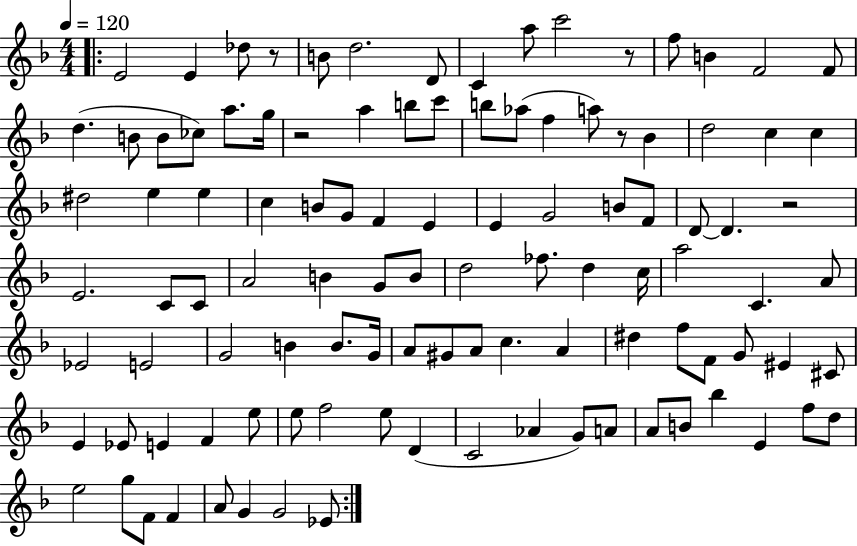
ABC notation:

X:1
T:
M:4/4
L:1/8
Q:1/4=120
K:F
|: E4 E2 _d z | =B d6 D | C2 a c'4 z | f =B2 F4 F |
(d3 =B =B _c) a3/2 g/2 | z4 a2 =b c' | =b (_a f2 =a) z _B2 | d4 c2 c2 |
^d4 e2 e2 | c2 =B G F2 E2 | E2 G4 =B F | D- D3 z4 |
E6 C C | A4 =B2 G =B | d4 _f3/2 d2 c/2 | a4 C3 A |
_E4 =E4 | G4 =B2 =B3/2 G/2 | A ^G A c3 A2 | ^d2 f F G ^E2 ^C |
E2 _E =E2 F2 =e | e f4 e (D2 | C4 _A2 G) =A | A =B _b2 E2 f d |
e4 g F F2 | A G2 G4 _E :|